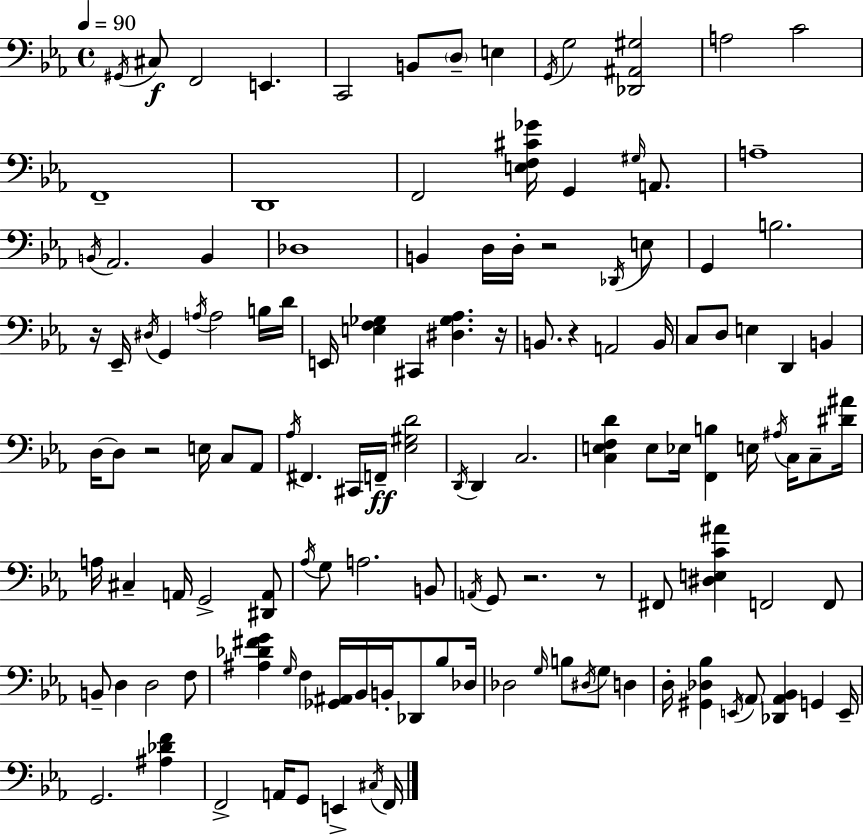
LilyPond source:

{
  \clef bass
  \time 4/4
  \defaultTimeSignature
  \key c \minor
  \tempo 4 = 90
  \acciaccatura { gis,16 }\f cis8 f,2 e,4. | c,2 b,8 \parenthesize d8-- e4 | \acciaccatura { g,16 } g2 <des, ais, gis>2 | a2 c'2 | \break f,1-- | d,1 | f,2 <e f cis' ges'>16 g,4 \grace { gis16 } a,8. | a1-- | \break \acciaccatura { b,16 } aes,2. b,4 | des1 | b,4 d16 d16-. r2 \acciaccatura { des,16 } e8 | g,4 b2. | \break r16 ees,16-- \acciaccatura { dis16 } g,4 \acciaccatura { a16 } a2 b16 d'16 | e,16 <e f ges>4 cis,4 <dis ges aes>4. r16 | b,8. r4 a,2 b,16 | c8 d8 e4 d,4 b,4 | \break d16~ d8 r2 e16 c8 aes,8 | \acciaccatura { aes16 } fis,4. cis,16 f,16--\ff <ees gis d'>2 | \acciaccatura { d,16 } d,4 c2. | <c e f d'>4 e8 ees16 <f, b>4 e16 \acciaccatura { ais16 } c16 c8-- <dis' ais'>16 | \break a16 cis4-- a,16 g,2-> <dis, a,>8 | \acciaccatura { aes16 } g8 a2. b,8 | \acciaccatura { a,16 } g,8 r2. r8 | fis,8 <dis e c' ais'>4 f,2 f,8 | \break b,8-- d4 d2 f8 | <ais des' fis' g'>4 \grace { g16 } f4 <ges, ais,>16 bes,16 b,16-. des,8 bes8 des16 | des2 \grace { g16 } b8 \acciaccatura { dis16 } g8 d4 | d16-. <gis, des bes>4 \acciaccatura { e,16 } \parenthesize aes,8 <des, aes, bes,>4 g,4 e,16-- | \break g,2. <ais des' f'>4 | f,2-> a,16 g,8 e,4-> \acciaccatura { cis16 } f,16 | \bar "|."
}